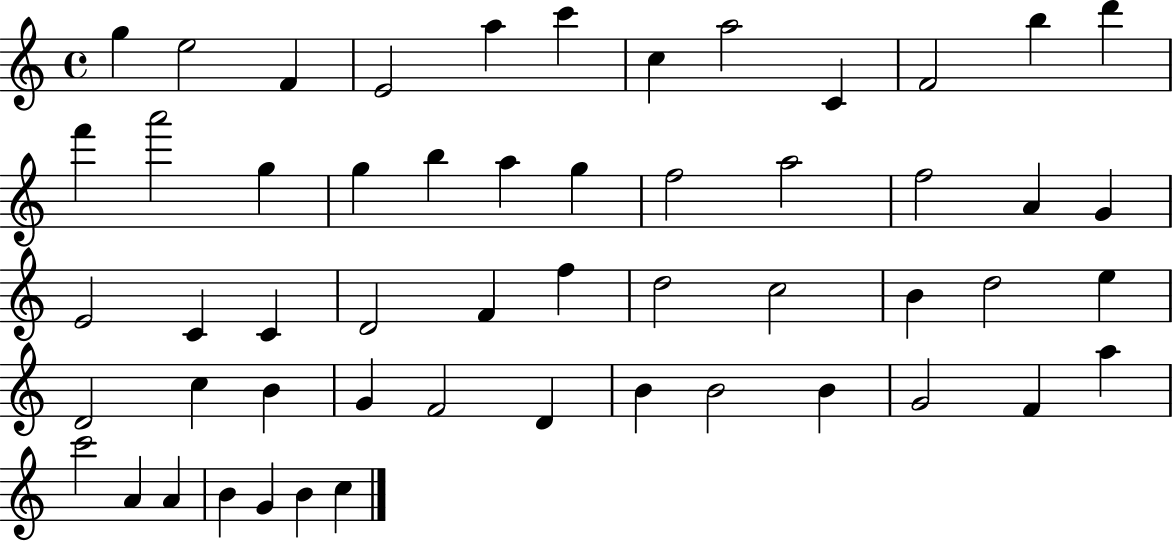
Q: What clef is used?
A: treble